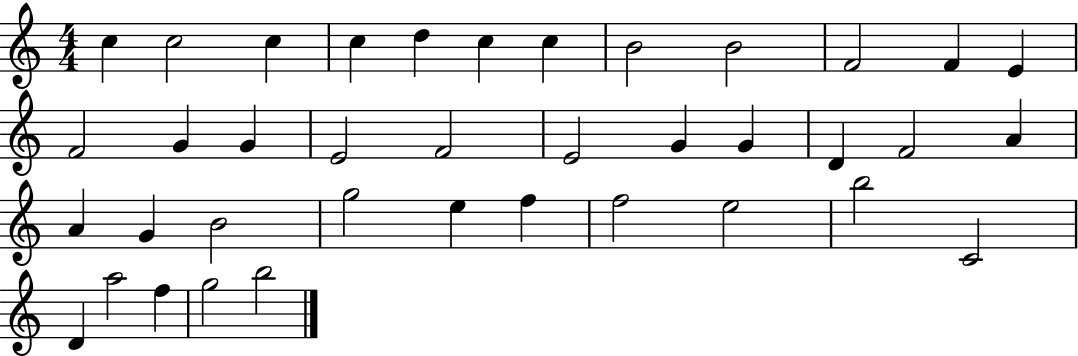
C5/q C5/h C5/q C5/q D5/q C5/q C5/q B4/h B4/h F4/h F4/q E4/q F4/h G4/q G4/q E4/h F4/h E4/h G4/q G4/q D4/q F4/h A4/q A4/q G4/q B4/h G5/h E5/q F5/q F5/h E5/h B5/h C4/h D4/q A5/h F5/q G5/h B5/h